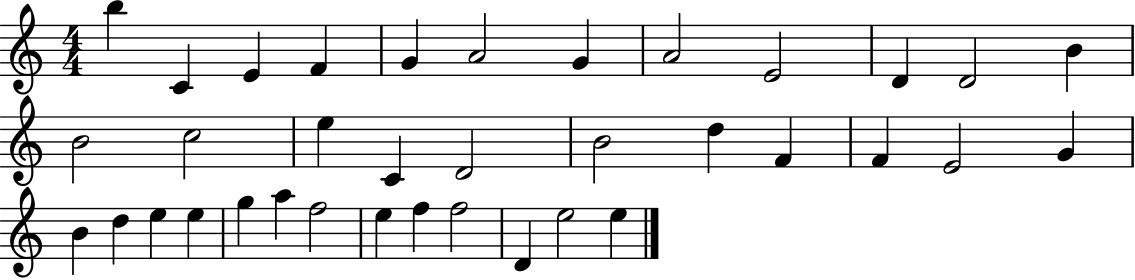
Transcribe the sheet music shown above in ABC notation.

X:1
T:
M:4/4
L:1/8
K:C
b2 C2 E2 F2 | G2 A4 G2 | A4 E4 | D2 D4 B2 |
B4 c4 | e2 C2 D4 | B4 d2 F2 | F2 E4 G2 |
B2 d2 e2 e2 | g2 a2 f4 | e2 f2 f4 | D2 e4 e2 |]